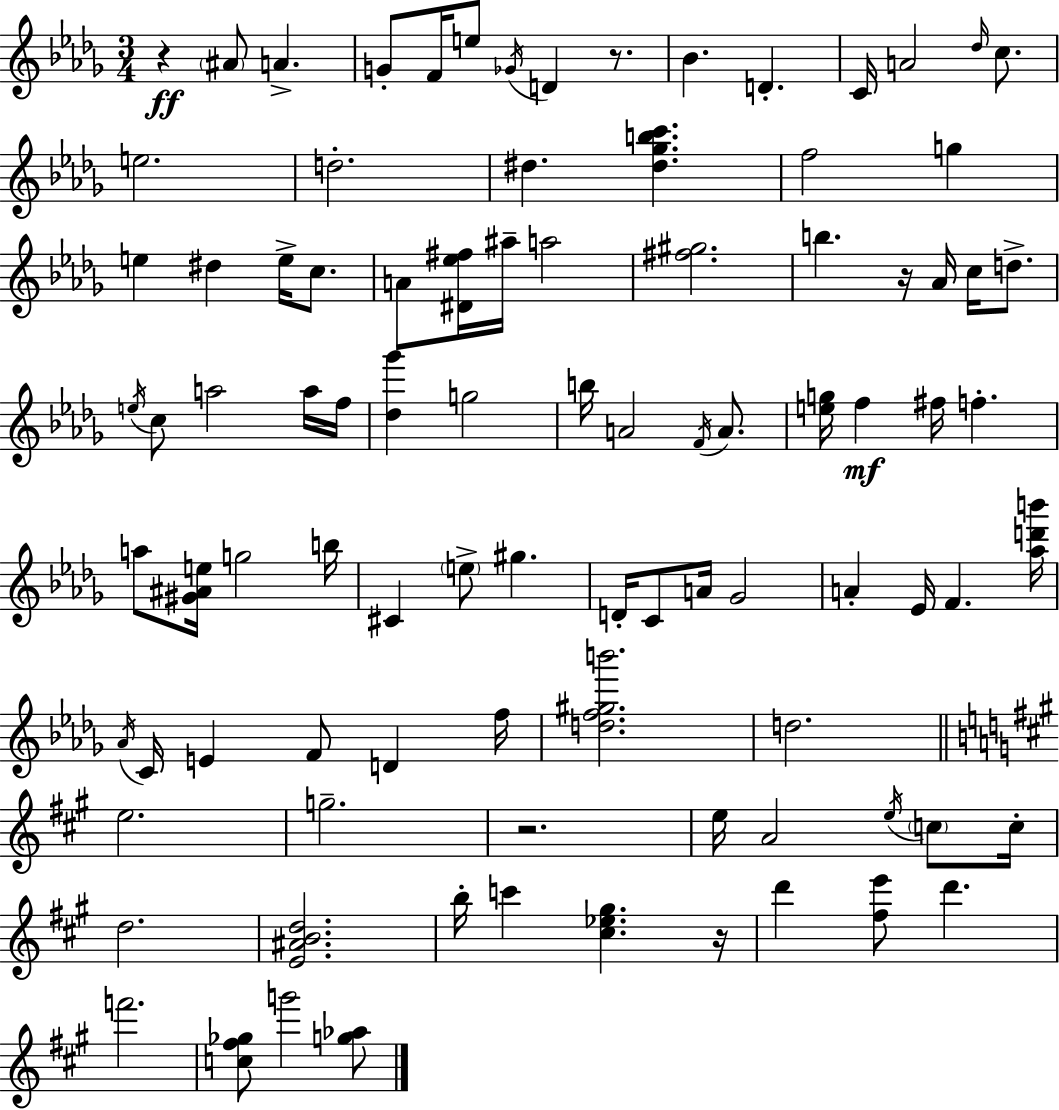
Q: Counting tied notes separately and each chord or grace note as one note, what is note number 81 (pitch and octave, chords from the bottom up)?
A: C6